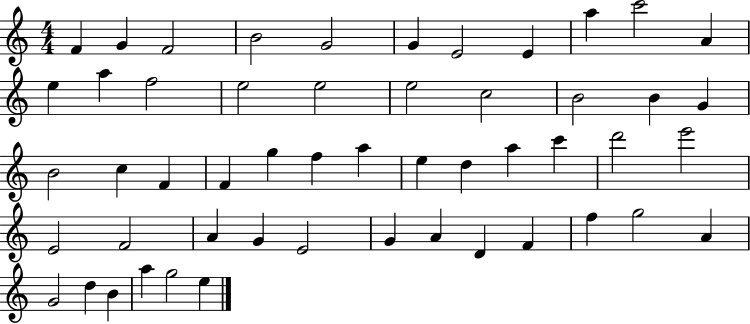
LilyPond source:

{
  \clef treble
  \numericTimeSignature
  \time 4/4
  \key c \major
  f'4 g'4 f'2 | b'2 g'2 | g'4 e'2 e'4 | a''4 c'''2 a'4 | \break e''4 a''4 f''2 | e''2 e''2 | e''2 c''2 | b'2 b'4 g'4 | \break b'2 c''4 f'4 | f'4 g''4 f''4 a''4 | e''4 d''4 a''4 c'''4 | d'''2 e'''2 | \break e'2 f'2 | a'4 g'4 e'2 | g'4 a'4 d'4 f'4 | f''4 g''2 a'4 | \break g'2 d''4 b'4 | a''4 g''2 e''4 | \bar "|."
}